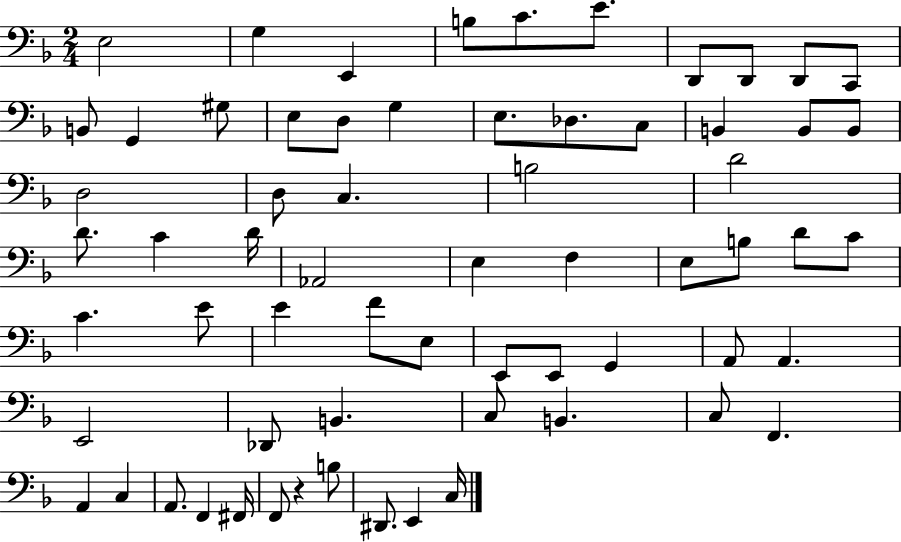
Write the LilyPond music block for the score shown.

{
  \clef bass
  \numericTimeSignature
  \time 2/4
  \key f \major
  e2 | g4 e,4 | b8 c'8. e'8. | d,8 d,8 d,8 c,8 | \break b,8 g,4 gis8 | e8 d8 g4 | e8. des8. c8 | b,4 b,8 b,8 | \break d2 | d8 c4. | b2 | d'2 | \break d'8. c'4 d'16 | aes,2 | e4 f4 | e8 b8 d'8 c'8 | \break c'4. e'8 | e'4 f'8 e8 | e,8 e,8 g,4 | a,8 a,4. | \break e,2 | des,8 b,4. | c8 b,4. | c8 f,4. | \break a,4 c4 | a,8. f,4 fis,16 | f,8 r4 b8 | dis,8. e,4 c16 | \break \bar "|."
}